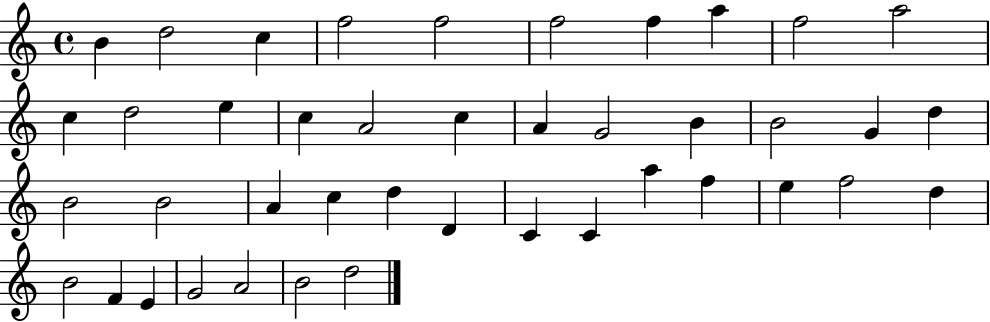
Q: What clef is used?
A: treble